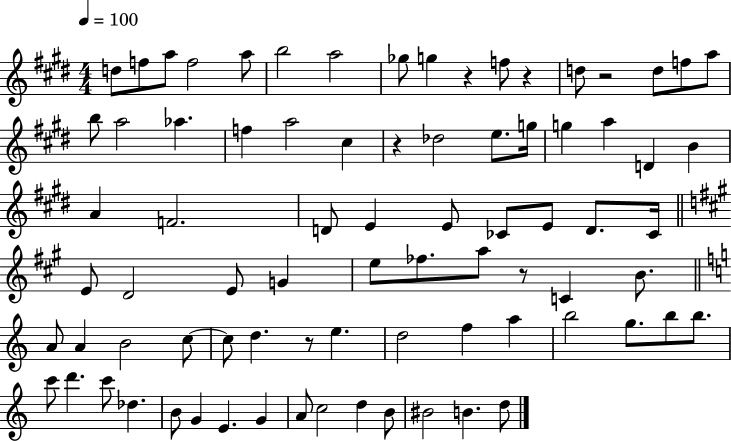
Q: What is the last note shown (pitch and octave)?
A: D5